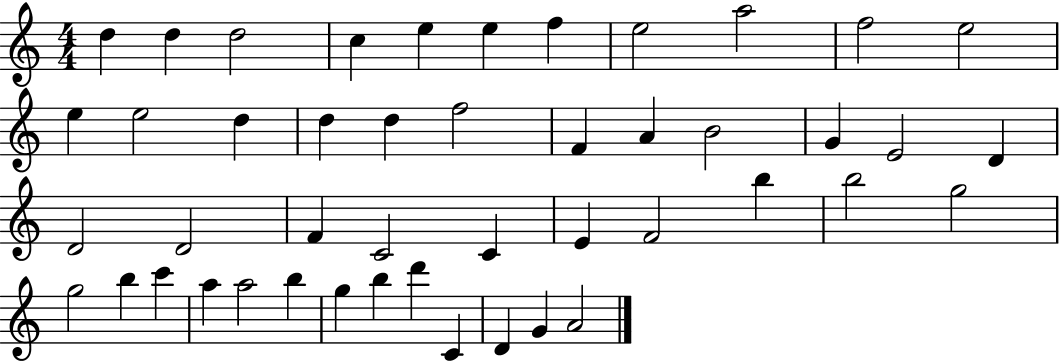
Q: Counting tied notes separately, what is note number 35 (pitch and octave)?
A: B5